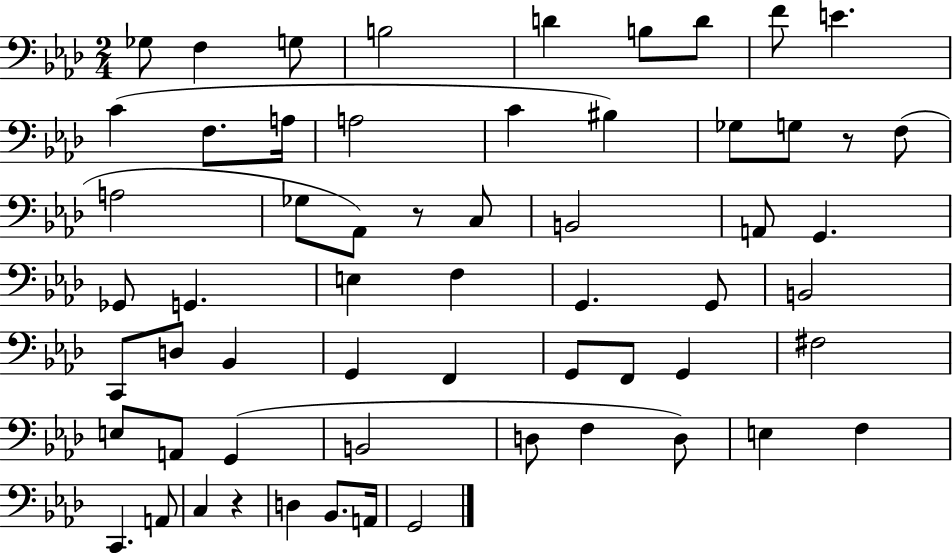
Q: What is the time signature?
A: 2/4